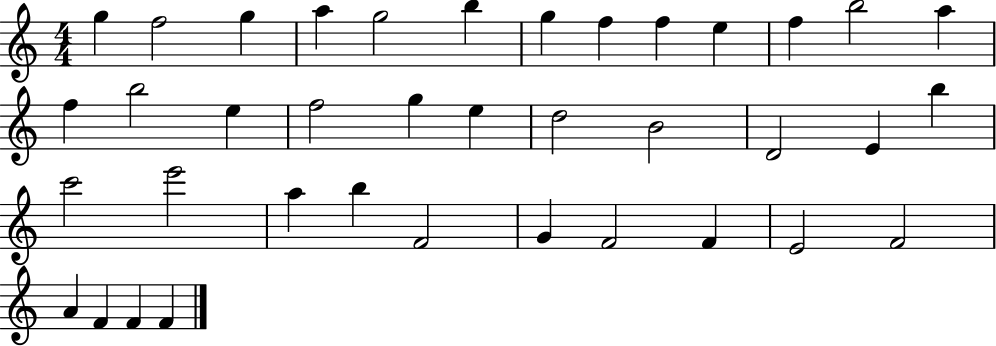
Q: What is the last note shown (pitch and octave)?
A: F4